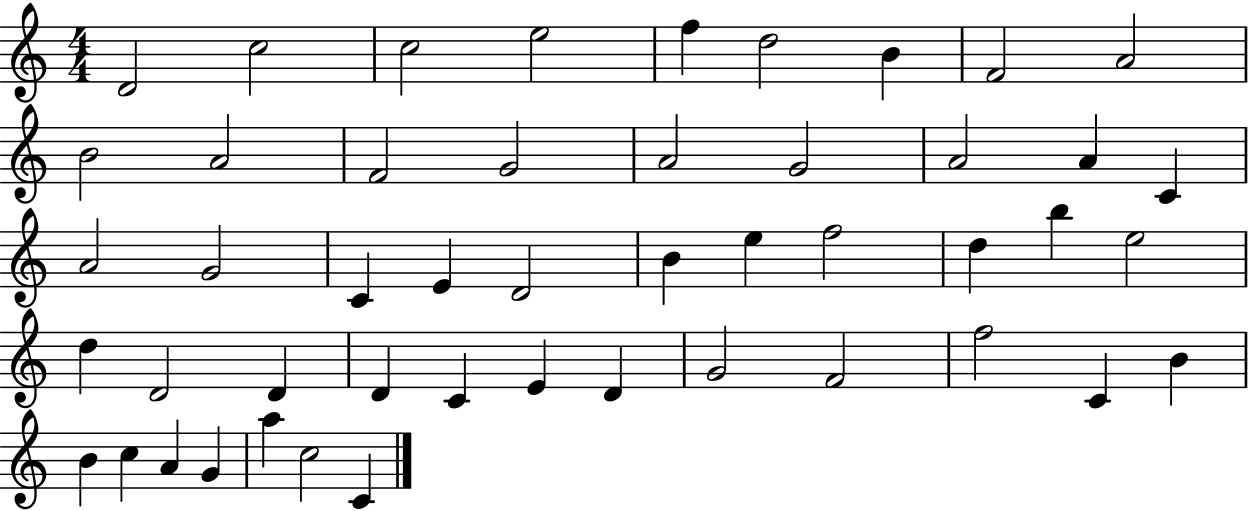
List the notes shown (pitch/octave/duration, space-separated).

D4/h C5/h C5/h E5/h F5/q D5/h B4/q F4/h A4/h B4/h A4/h F4/h G4/h A4/h G4/h A4/h A4/q C4/q A4/h G4/h C4/q E4/q D4/h B4/q E5/q F5/h D5/q B5/q E5/h D5/q D4/h D4/q D4/q C4/q E4/q D4/q G4/h F4/h F5/h C4/q B4/q B4/q C5/q A4/q G4/q A5/q C5/h C4/q